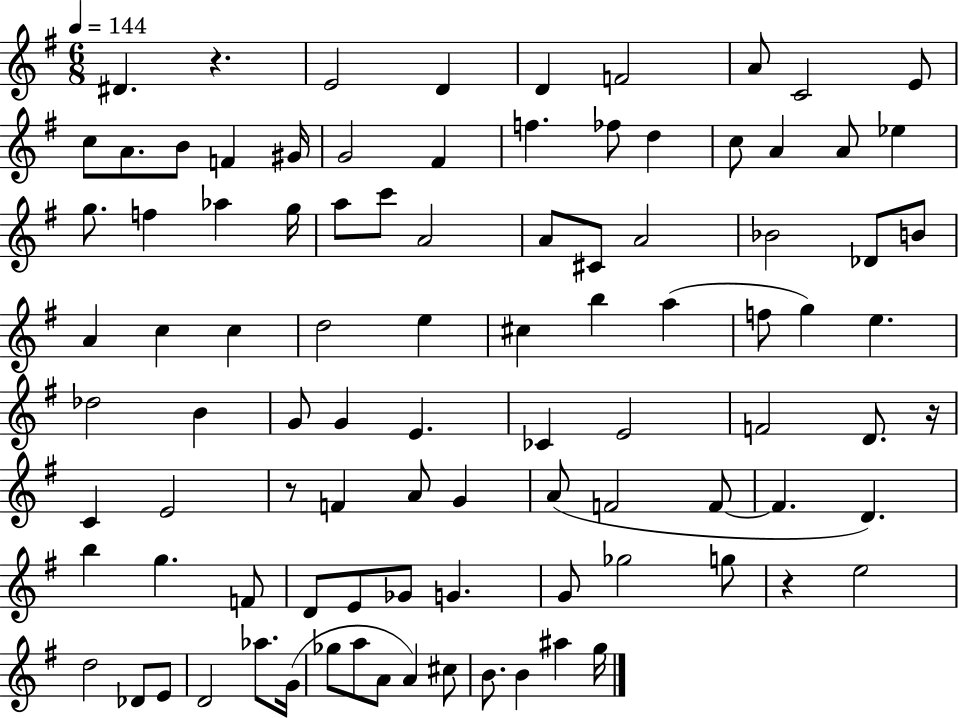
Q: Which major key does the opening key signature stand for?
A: G major